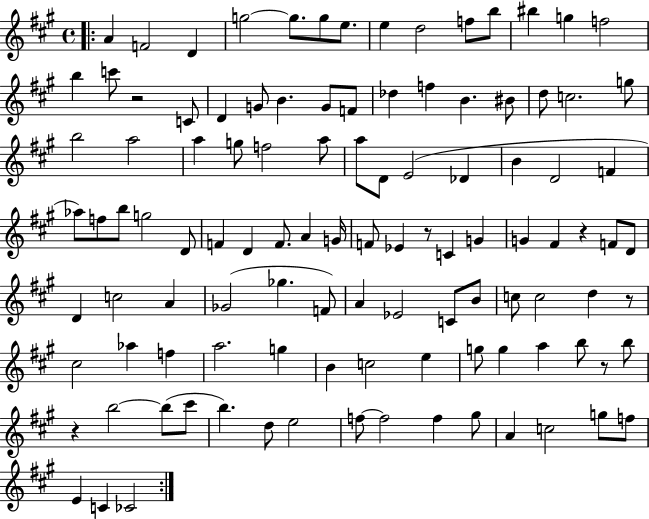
{
  \clef treble
  \time 4/4
  \defaultTimeSignature
  \key a \major
  \repeat volta 2 { \bar ".|:" a'4 f'2 d'4 | g''2~ g''8. g''8 e''8. | e''4 d''2 f''8 b''8 | bis''4 g''4 f''2 | \break b''4 c'''8 r2 c'8 | d'4 g'8 b'4. g'8 f'8 | des''4 f''4 b'4. bis'8 | d''8 c''2. g''8 | \break b''2 a''2 | a''4 g''8 f''2 a''8 | a''8 d'8 e'2( des'4 | b'4 d'2 f'4 | \break aes''8) f''8 b''8 g''2 d'8 | f'4 d'4 f'8. a'4 g'16 | f'8 ees'4 r8 c'4 g'4 | g'4 fis'4 r4 f'8 d'8 | \break d'4 c''2 a'4 | ges'2( ges''4. f'8) | a'4 ees'2 c'8 b'8 | c''8 c''2 d''4 r8 | \break cis''2 aes''4 f''4 | a''2. g''4 | b'4 c''2 e''4 | g''8 g''4 a''4 b''8 r8 b''8 | \break r4 b''2~ b''8( cis'''8 | b''4.) d''8 e''2 | f''8~ f''2 f''4 gis''8 | a'4 c''2 g''8 f''8 | \break e'4 c'4 ces'2 | }
}